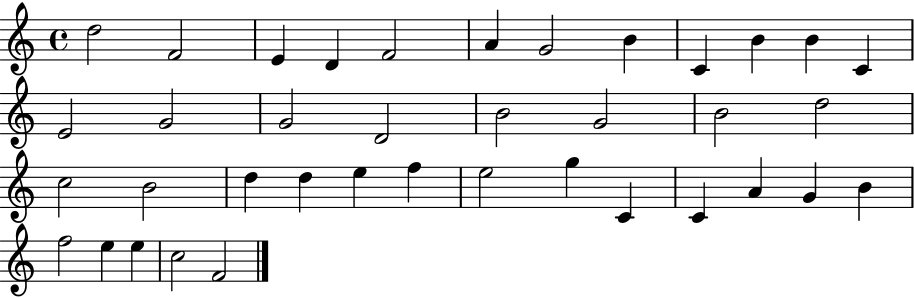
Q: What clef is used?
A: treble